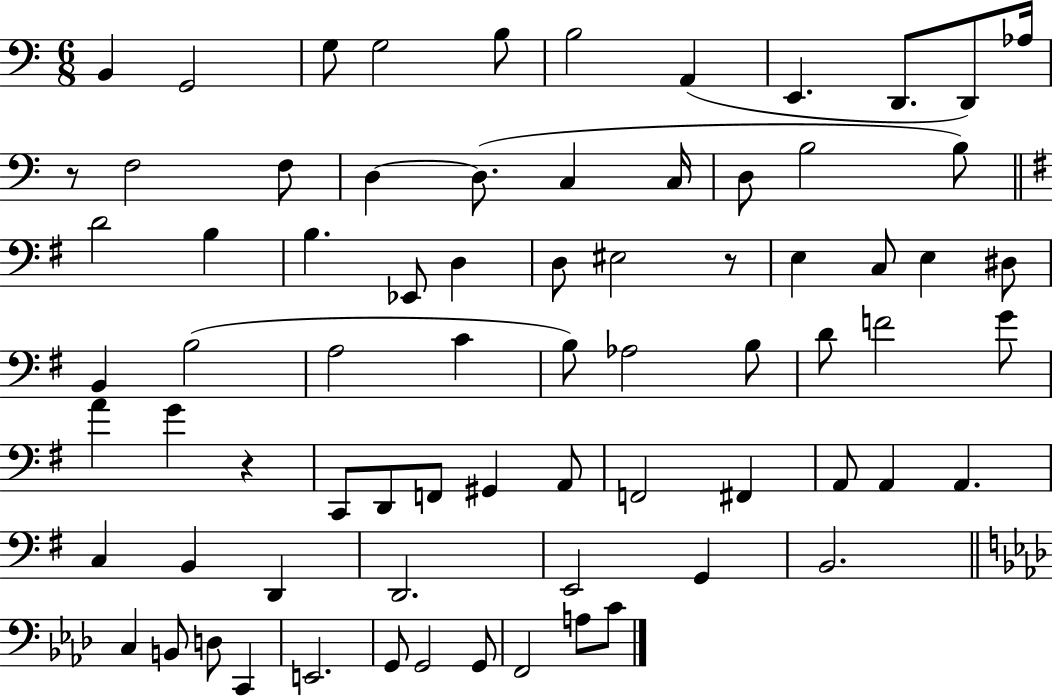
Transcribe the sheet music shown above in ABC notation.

X:1
T:
M:6/8
L:1/8
K:C clef=bass
B,,2 G,,4 | G, G,4 B, | B,4 (A,,2 | E,,3 D,,3/2 D,,) _A,/2 |
z F,4 F, | D,2- (D,3/2 C,2 C,/2 | D, B,4 B,) ||
K:Em clef=bass
D4 B,2 | B,3 _E,, D,2 | D, ^E,4 z | E,2 C, E,2 ^D, |
B,,2 (B,4 | A,4 C2 | B,) _A,4 B, | D =F4 G |
A2 G2 z2 | C,, D,, =F,, ^G,,2 A,, | =F,,4 ^F,,2 | A,, A,,2 A,,3 |
C,2 B,,2 D,,2 | D,,6 | E,,4 G,,2 | B,,6 ||
K:Ab clef=bass
C,2 =B,, =D, C,,2 | =E,,6 | G,, G,,4 G,, | F,,4 =A, C |]